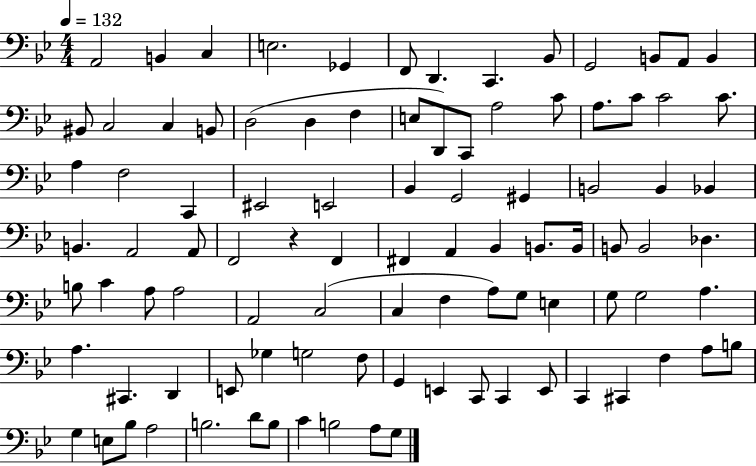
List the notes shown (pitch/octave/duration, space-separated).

A2/h B2/q C3/q E3/h. Gb2/q F2/e D2/q. C2/q. Bb2/e G2/h B2/e A2/e B2/q B#2/e C3/h C3/q B2/e D3/h D3/q F3/q E3/e D2/e C2/e A3/h C4/e A3/e. C4/e C4/h C4/e. A3/q F3/h C2/q E#2/h E2/h Bb2/q G2/h G#2/q B2/h B2/q Bb2/q B2/q. A2/h A2/e F2/h R/q F2/q F#2/q A2/q Bb2/q B2/e. B2/s B2/e B2/h Db3/q. B3/e C4/q A3/e A3/h A2/h C3/h C3/q F3/q A3/e G3/e E3/q G3/e G3/h A3/q. A3/q. C#2/q. D2/q E2/e Gb3/q G3/h F3/e G2/q E2/q C2/e C2/q E2/e C2/q C#2/q F3/q A3/e B3/e G3/q E3/e Bb3/e A3/h B3/h. D4/e B3/e C4/q B3/h A3/e G3/e